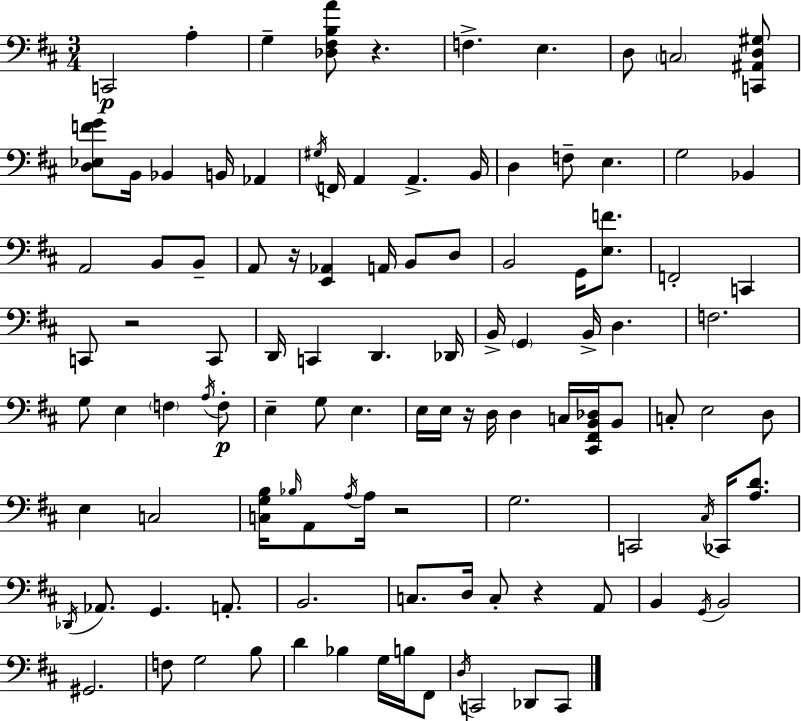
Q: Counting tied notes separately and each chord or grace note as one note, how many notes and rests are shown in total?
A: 109